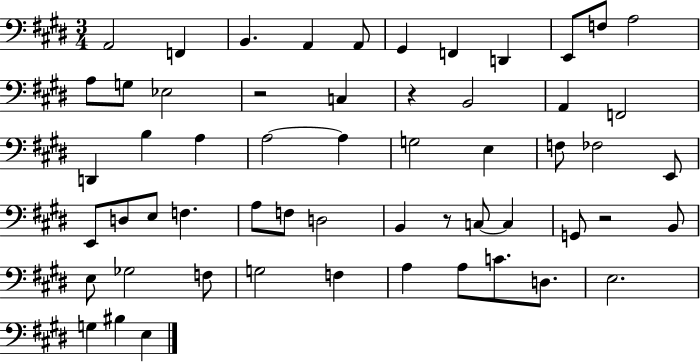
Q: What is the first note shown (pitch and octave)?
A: A2